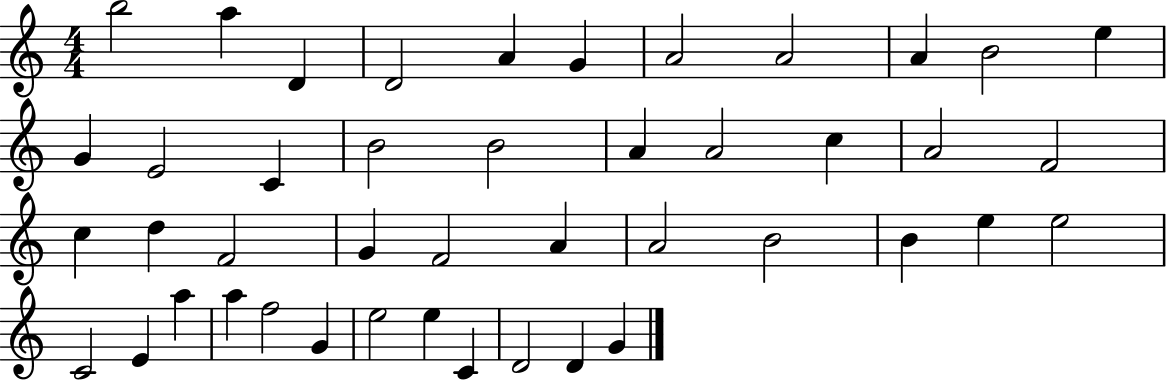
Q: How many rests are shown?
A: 0